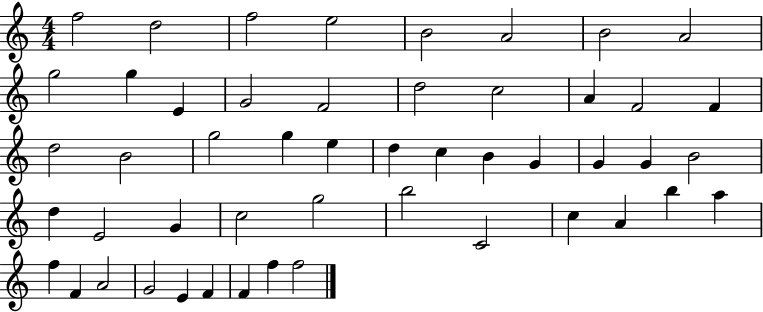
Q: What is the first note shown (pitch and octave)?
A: F5